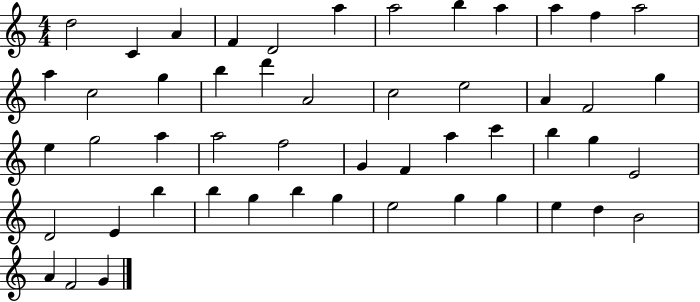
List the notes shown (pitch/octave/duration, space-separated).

D5/h C4/q A4/q F4/q D4/h A5/q A5/h B5/q A5/q A5/q F5/q A5/h A5/q C5/h G5/q B5/q D6/q A4/h C5/h E5/h A4/q F4/h G5/q E5/q G5/h A5/q A5/h F5/h G4/q F4/q A5/q C6/q B5/q G5/q E4/h D4/h E4/q B5/q B5/q G5/q B5/q G5/q E5/h G5/q G5/q E5/q D5/q B4/h A4/q F4/h G4/q